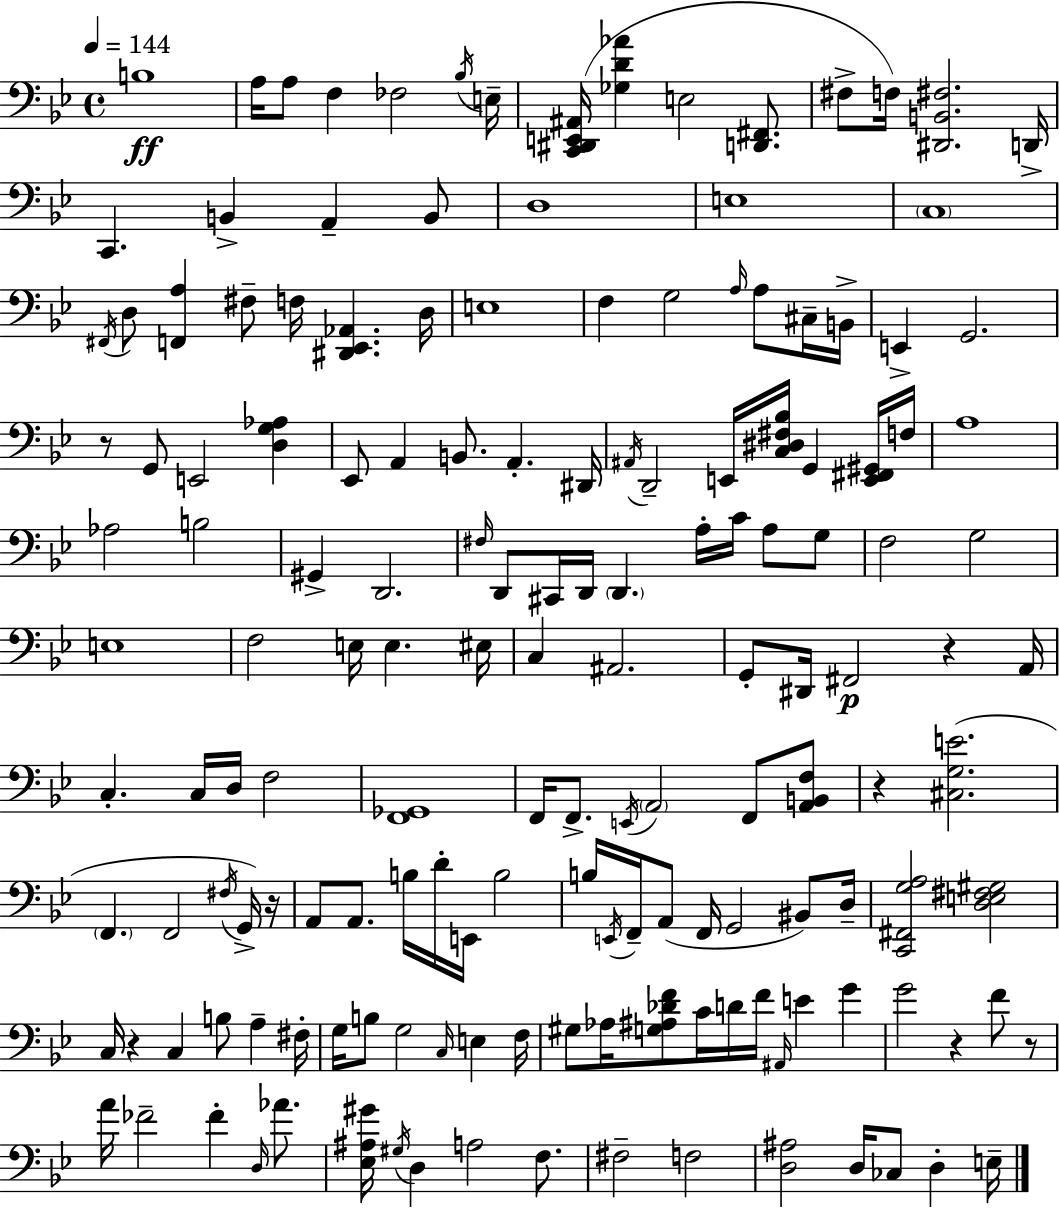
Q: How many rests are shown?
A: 7